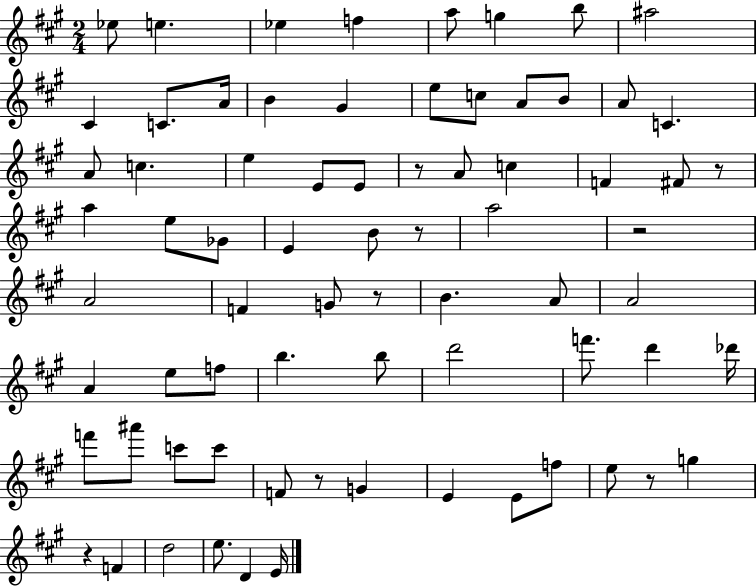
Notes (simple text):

Eb5/e E5/q. Eb5/q F5/q A5/e G5/q B5/e A#5/h C#4/q C4/e. A4/s B4/q G#4/q E5/e C5/e A4/e B4/e A4/e C4/q. A4/e C5/q. E5/q E4/e E4/e R/e A4/e C5/q F4/q F#4/e R/e A5/q E5/e Gb4/e E4/q B4/e R/e A5/h R/h A4/h F4/q G4/e R/e B4/q. A4/e A4/h A4/q E5/e F5/e B5/q. B5/e D6/h F6/e. D6/q Db6/s F6/e A#6/e C6/e C6/e F4/e R/e G4/q E4/q E4/e F5/e E5/e R/e G5/q R/q F4/q D5/h E5/e. D4/q E4/s